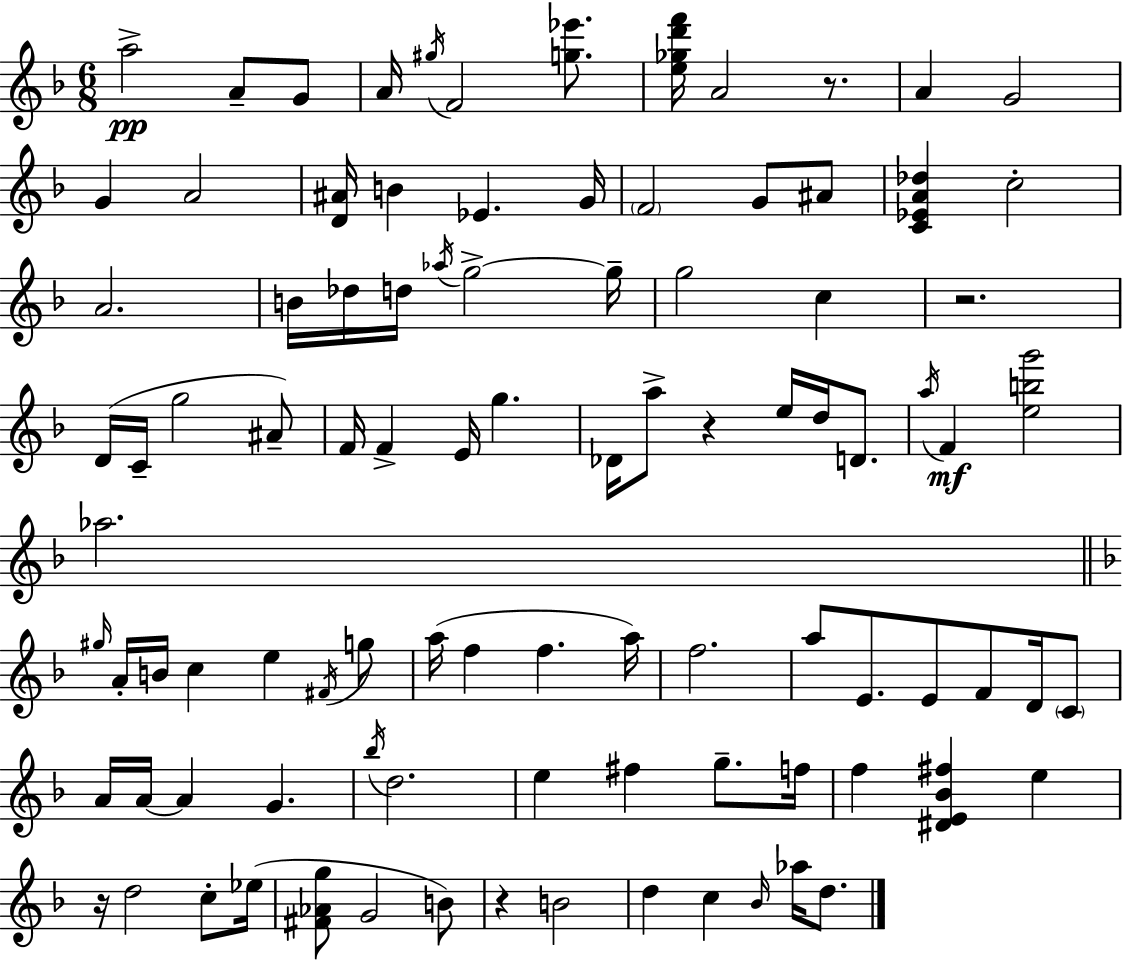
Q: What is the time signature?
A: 6/8